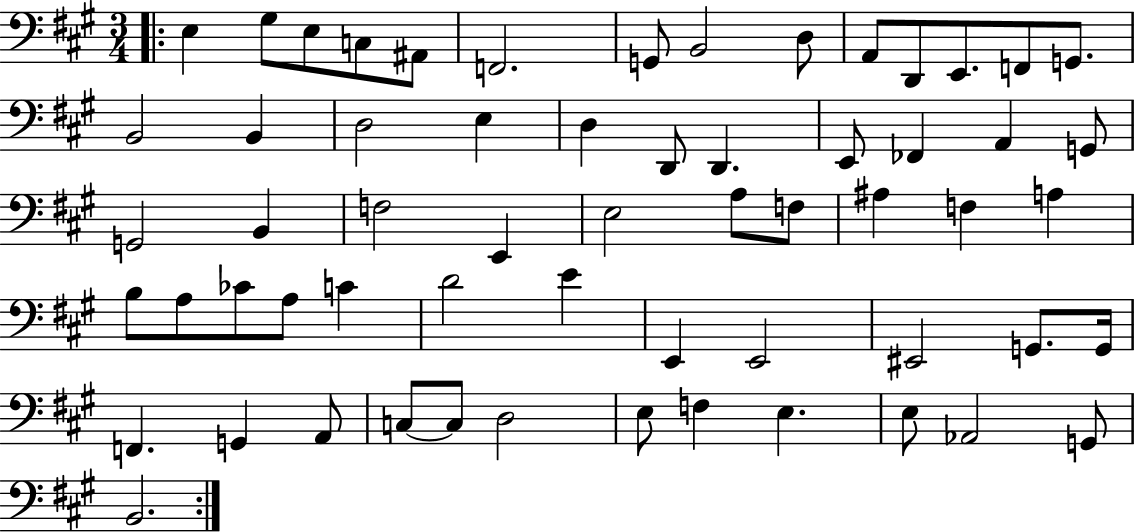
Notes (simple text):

E3/q G#3/e E3/e C3/e A#2/e F2/h. G2/e B2/h D3/e A2/e D2/e E2/e. F2/e G2/e. B2/h B2/q D3/h E3/q D3/q D2/e D2/q. E2/e Fb2/q A2/q G2/e G2/h B2/q F3/h E2/q E3/h A3/e F3/e A#3/q F3/q A3/q B3/e A3/e Cb4/e A3/e C4/q D4/h E4/q E2/q E2/h E#2/h G2/e. G2/s F2/q. G2/q A2/e C3/e C3/e D3/h E3/e F3/q E3/q. E3/e Ab2/h G2/e B2/h.